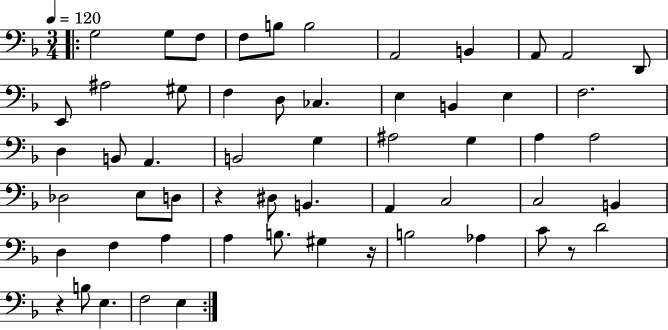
{
  \clef bass
  \numericTimeSignature
  \time 3/4
  \key f \major
  \tempo 4 = 120
  \repeat volta 2 { \bar ".|:" g2 g8 f8 | f8 b8 b2 | a,2 b,4 | a,8 a,2 d,8 | \break e,8 ais2 gis8 | f4 d8 ces4. | e4 b,4 e4 | f2. | \break d4 b,8 a,4. | b,2 g4 | ais2 g4 | a4 a2 | \break des2 e8 d8 | r4 dis8 b,4. | a,4 c2 | c2 b,4 | \break d4 f4 a4 | a4 b8. gis4 r16 | b2 aes4 | c'8 r8 d'2 | \break r4 b8 e4. | f2 e4 | }
}